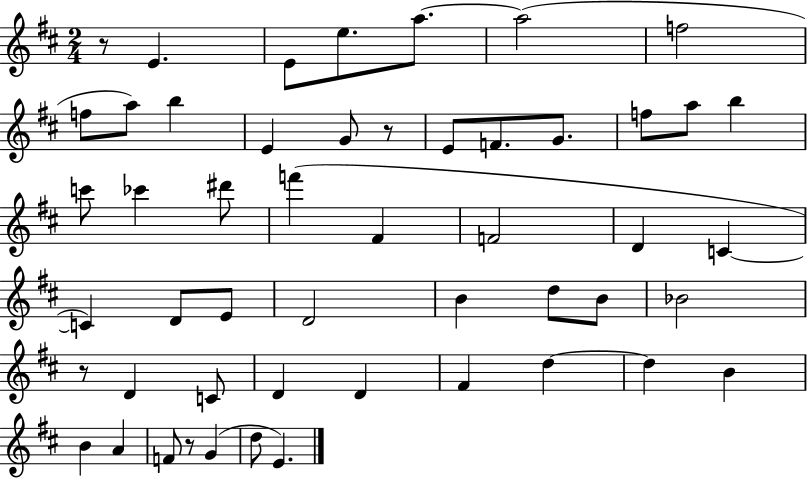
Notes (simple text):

R/e E4/q. E4/e E5/e. A5/e. A5/h F5/h F5/e A5/e B5/q E4/q G4/e R/e E4/e F4/e. G4/e. F5/e A5/e B5/q C6/e Cb6/q D#6/e F6/q F#4/q F4/h D4/q C4/q C4/q D4/e E4/e D4/h B4/q D5/e B4/e Bb4/h R/e D4/q C4/e D4/q D4/q F#4/q D5/q D5/q B4/q B4/q A4/q F4/e R/e G4/q D5/e E4/q.